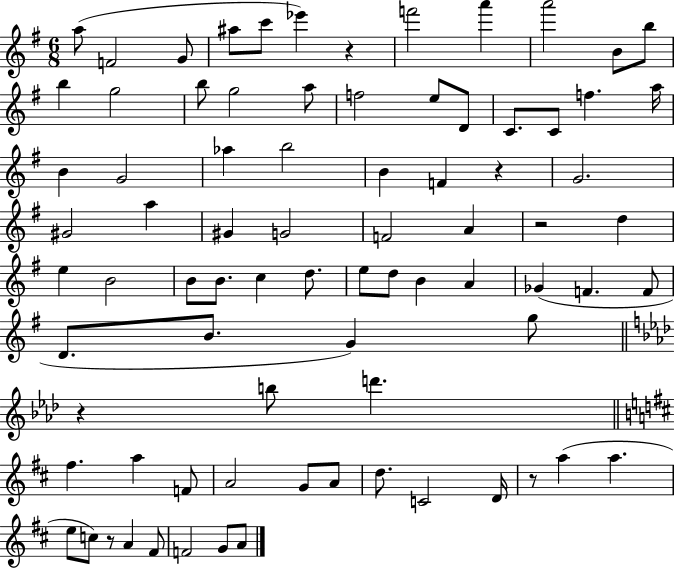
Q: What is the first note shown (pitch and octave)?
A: A5